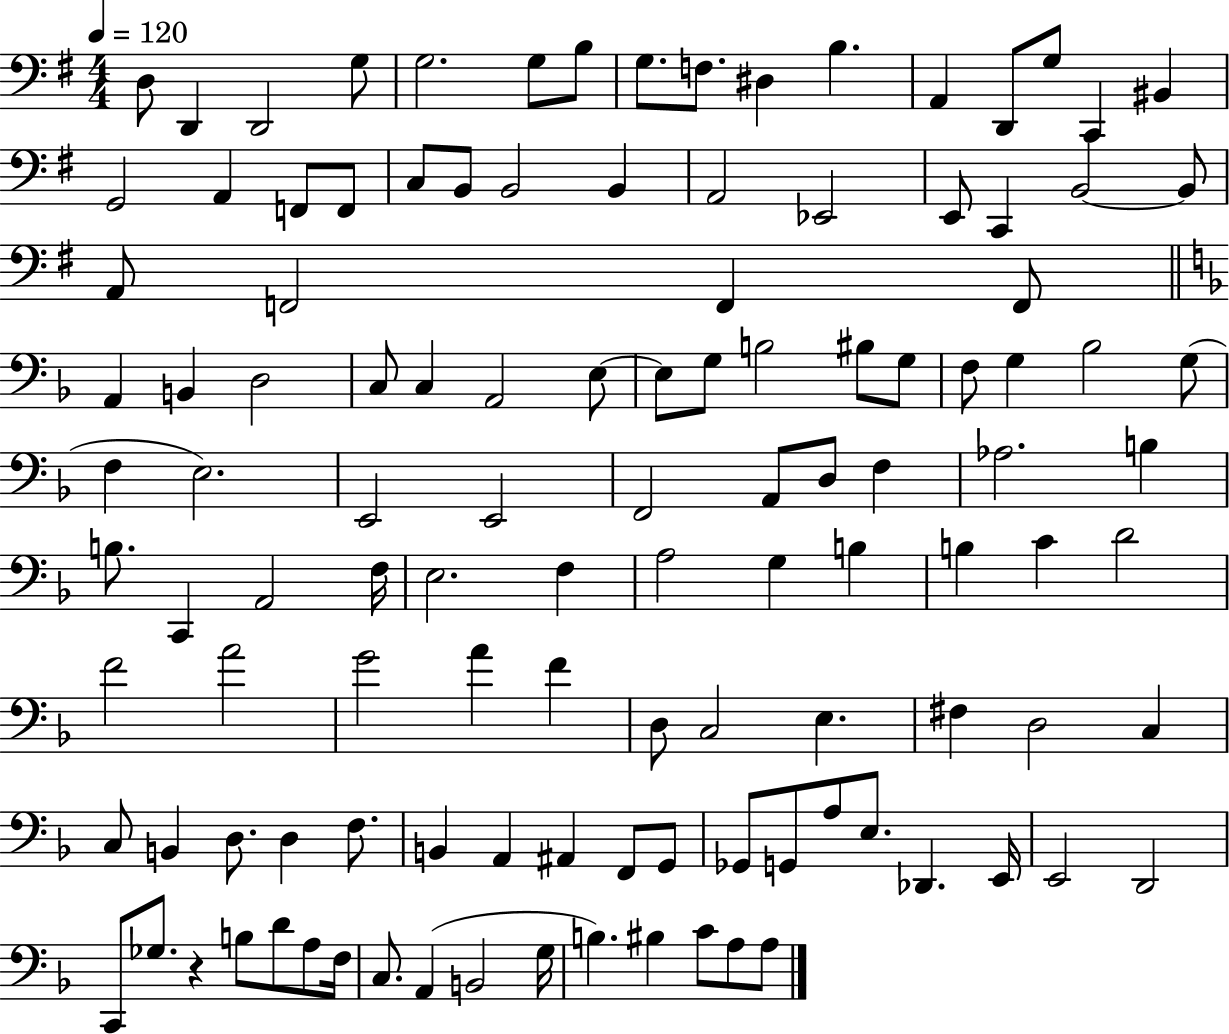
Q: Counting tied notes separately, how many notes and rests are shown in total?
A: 117